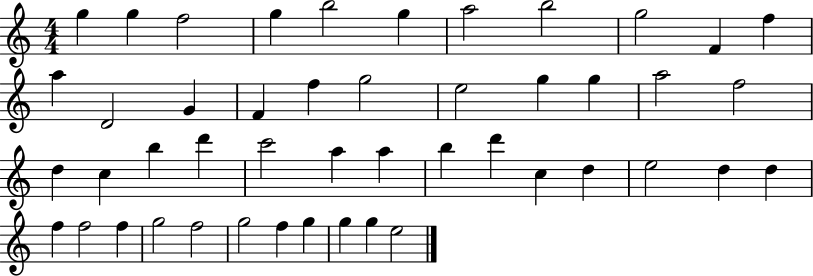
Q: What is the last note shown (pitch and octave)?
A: E5